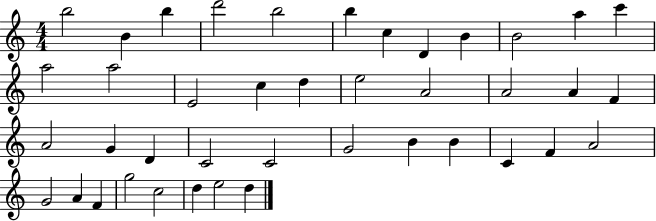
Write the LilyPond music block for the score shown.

{
  \clef treble
  \numericTimeSignature
  \time 4/4
  \key c \major
  b''2 b'4 b''4 | d'''2 b''2 | b''4 c''4 d'4 b'4 | b'2 a''4 c'''4 | \break a''2 a''2 | e'2 c''4 d''4 | e''2 a'2 | a'2 a'4 f'4 | \break a'2 g'4 d'4 | c'2 c'2 | g'2 b'4 b'4 | c'4 f'4 a'2 | \break g'2 a'4 f'4 | g''2 c''2 | d''4 e''2 d''4 | \bar "|."
}